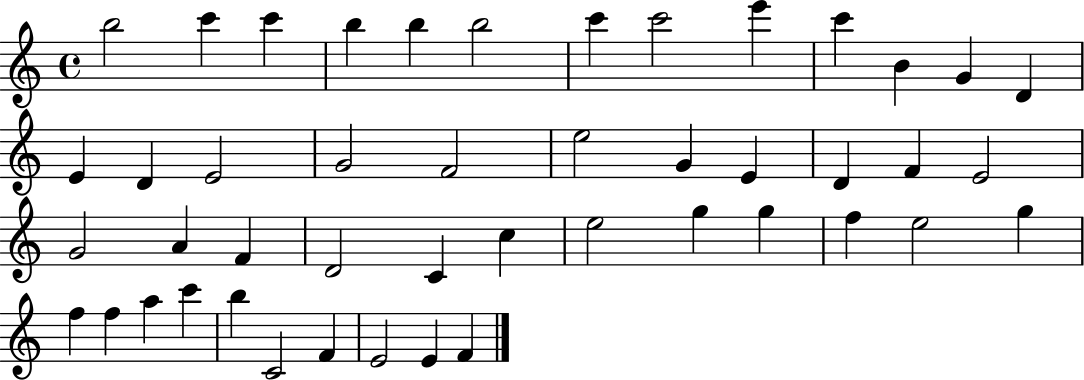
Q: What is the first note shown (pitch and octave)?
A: B5